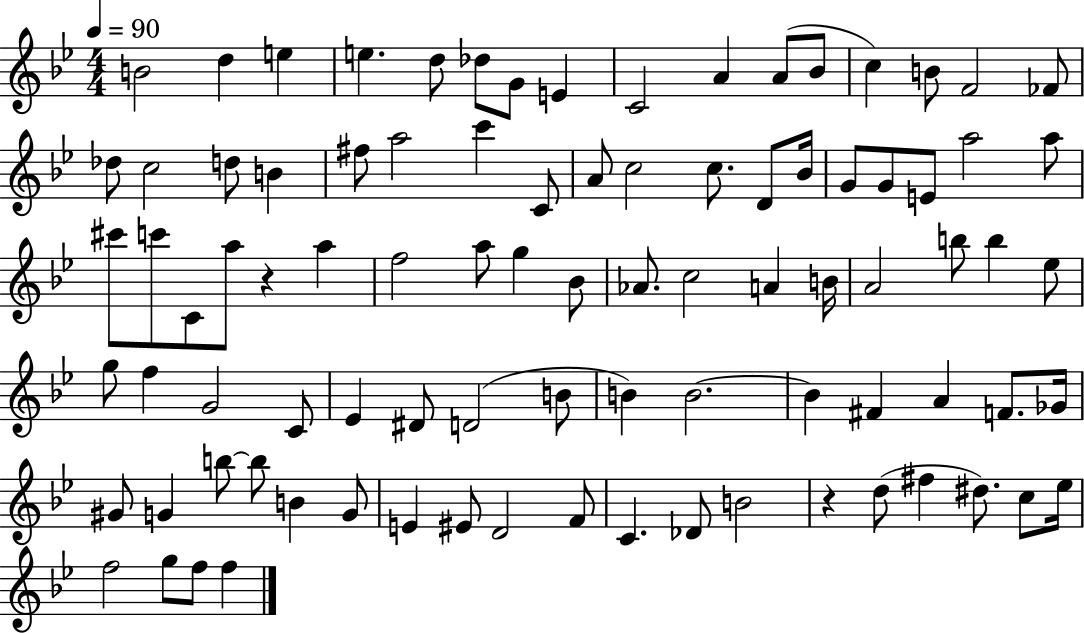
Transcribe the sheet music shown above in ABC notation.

X:1
T:
M:4/4
L:1/8
Q:1/4=90
K:Bb
=B4 d2 =e2 | =e3 d _d G =E2 | C4 A2 (A B | c2) =B F4 _F |
_d c4 =d =B2 | ^f a4 c'2 C | A c4 c3/2 D B/2 | G G =E a4 a |
^c' =c' =C a z2 a2 | f4 a g2 B | _A3/2 c4 =A2 =B/2 | A4 =b =b2 e |
g f2 G4 C | E2 ^D (=D4 =B | =B2) =B6- | =B2 ^F2 A2 =F3/2 _G/2 |
^G =G2 =b- =b =B2 =G | =E2 ^E D4 F | C3 _D =B4 | z2 (d ^f2 ^d3/2) c e/2 |
f4 g f f2 |]